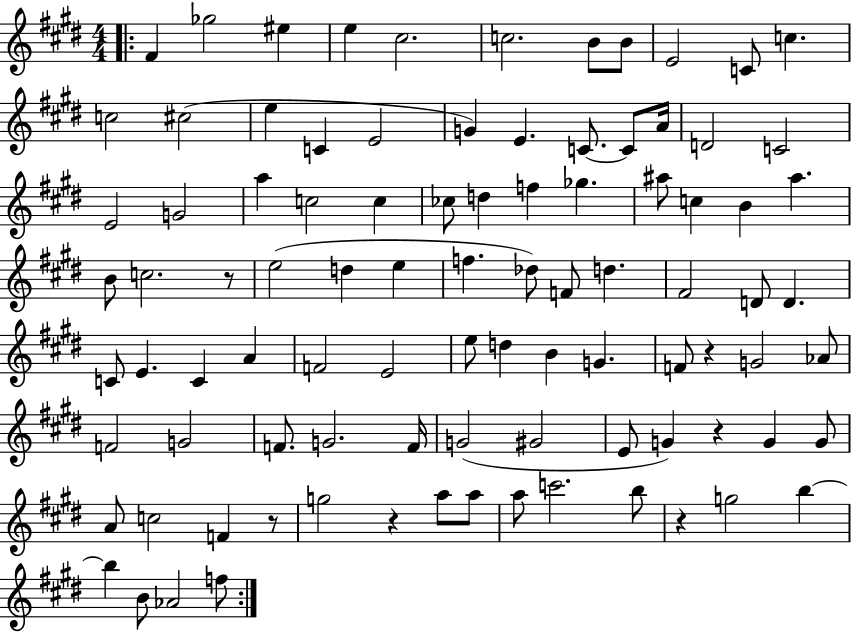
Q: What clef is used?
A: treble